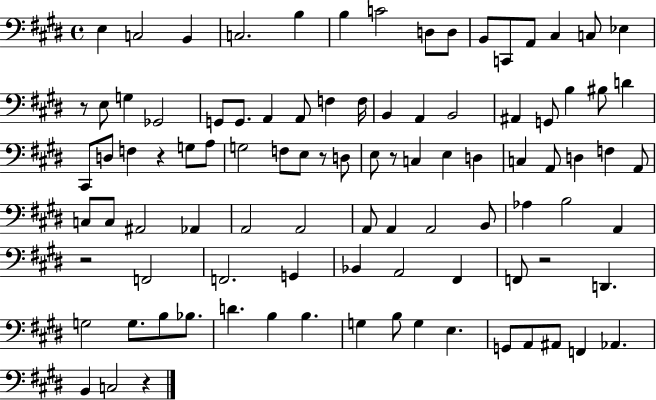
{
  \clef bass
  \time 4/4
  \defaultTimeSignature
  \key e \major
  e4 c2 b,4 | c2. b4 | b4 c'2 d8 d8 | b,8 c,8 a,8 cis4 c8 ees4 | \break r8 e8 g4 ges,2 | g,8 g,8. a,4 a,8 f4 f16 | b,4 a,4 b,2 | ais,4 g,8 b4 bis8 d'4 | \break cis,8 d8 f4 r4 g8 a8 | g2 f8 e8 r8 d8 | e8 r8 c4 e4 d4 | c4 a,8 d4 f4 a,8 | \break c8 c8 ais,2 aes,4 | a,2 a,2 | a,8 a,4 a,2 b,8 | aes4 b2 a,4 | \break r2 f,2 | f,2. g,4 | bes,4 a,2 fis,4 | f,8 r2 d,4. | \break g2 g8. b8 bes8. | d'4. b4 b4. | g4 b8 g4 e4. | g,8 a,8 ais,8 f,4 aes,4. | \break b,4 c2 r4 | \bar "|."
}